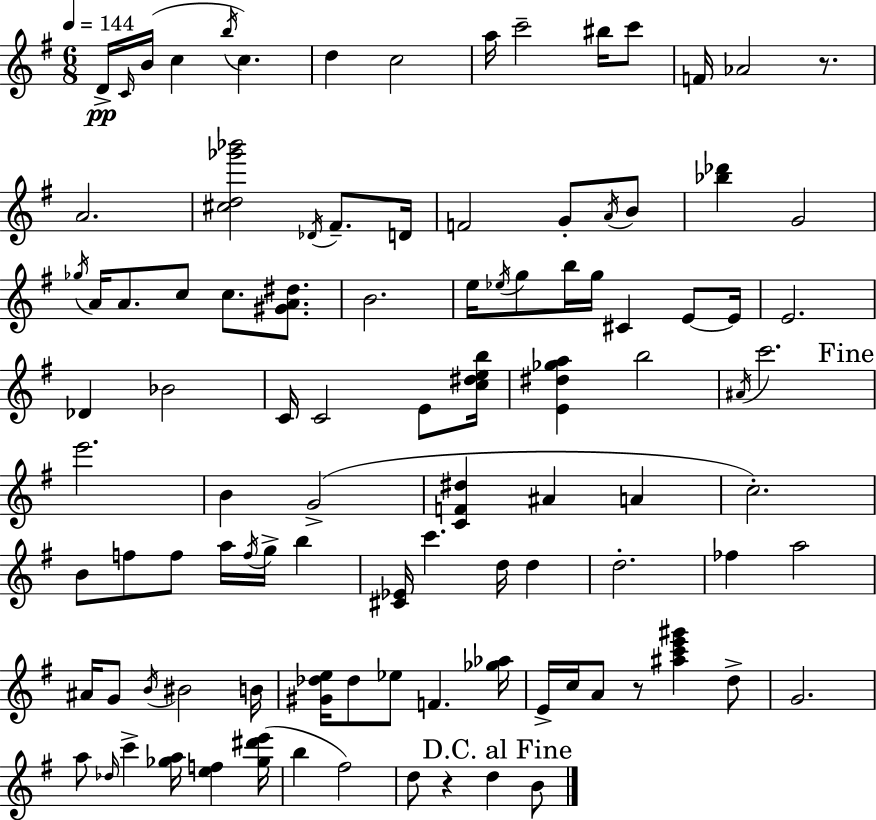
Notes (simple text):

D4/s {C4/s} B4/s C5/q {B5/s} C5/q. D5/q C5/h A5/s C6/h B#5/s C6/e F4/s Ab4/h R/e. A4/h. [C#5,D5,Gb6,Bb6]/h {Db4/s} F#4/e. D4/s F4/h G4/e {A4/s} B4/e [Bb5,Db6]/q G4/h {Gb5/s} A4/s A4/e. C5/e C5/e. [G#4,A4,D#5]/e. B4/h. E5/s {Eb5/s} G5/e B5/s G5/s C#4/q E4/e E4/s E4/h. Db4/q Bb4/h C4/s C4/h E4/e [C5,D#5,E5,B5]/s [E4,D#5,Gb5,A5]/q B5/h {A#4/s} C6/h. E6/h. B4/q G4/h [C4,F4,D#5]/q A#4/q A4/q C5/h. B4/e F5/e F5/e A5/s {F5/s} G5/s B5/q [C#4,Eb4]/s C6/q. D5/s D5/q D5/h. Fb5/q A5/h A#4/s G4/e {B4/s} B#4/h B4/s [G#4,Db5,E5]/s Db5/e Eb5/e F4/q. [Gb5,Ab5]/s E4/s C5/s A4/e R/e [A#5,C6,E6,G#6]/q D5/e G4/h. A5/e {Db5/s} C6/q [Gb5,A5]/s [E5,F5]/q [Gb5,D#6,E6]/s B5/q F#5/h D5/e R/q D5/q B4/e